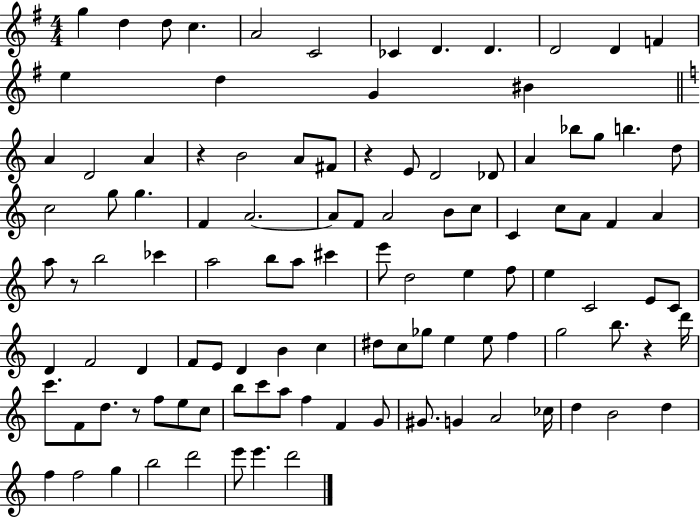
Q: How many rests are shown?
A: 5